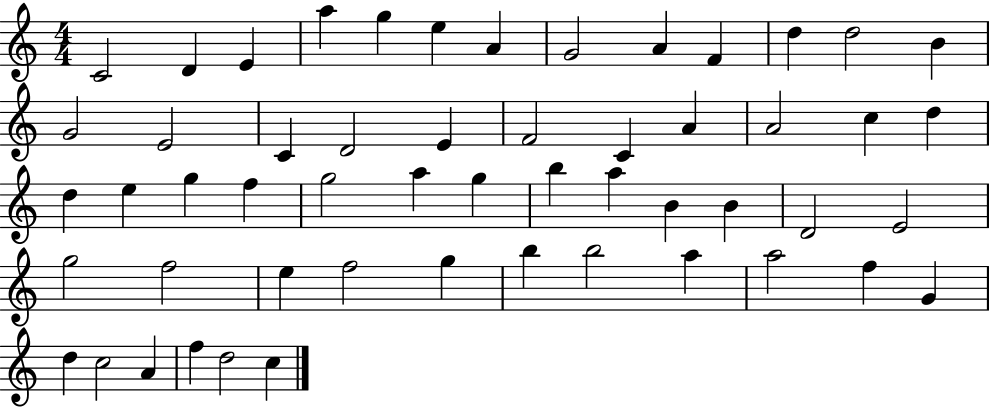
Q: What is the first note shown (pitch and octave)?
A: C4